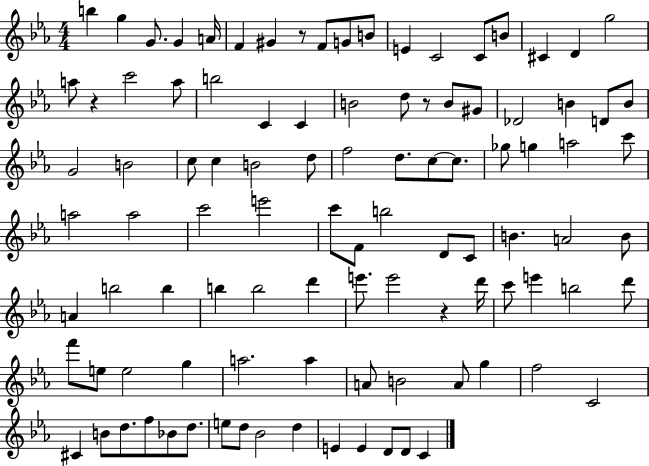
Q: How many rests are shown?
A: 4